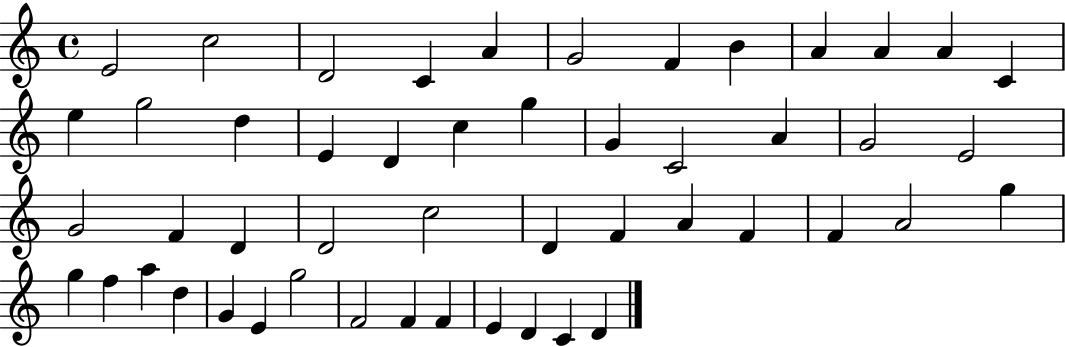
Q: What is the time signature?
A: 4/4